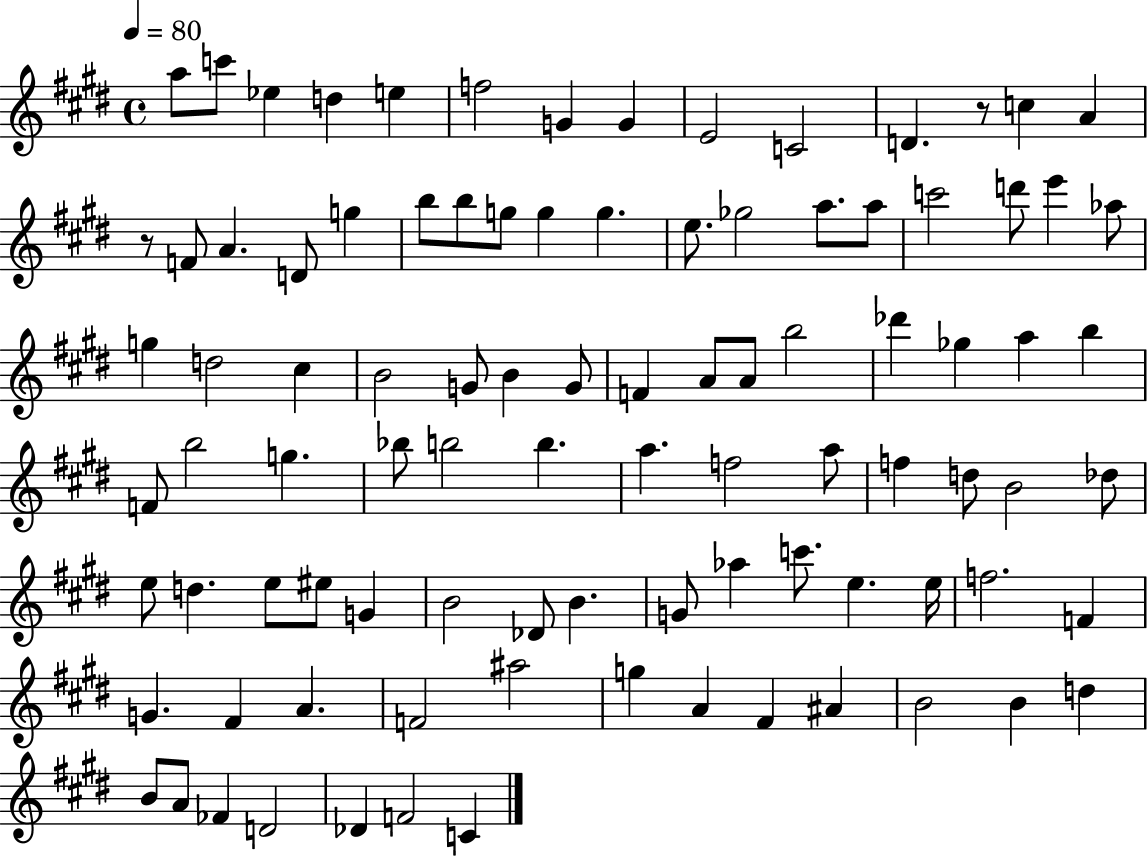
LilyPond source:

{
  \clef treble
  \time 4/4
  \defaultTimeSignature
  \key e \major
  \tempo 4 = 80
  a''8 c'''8 ees''4 d''4 e''4 | f''2 g'4 g'4 | e'2 c'2 | d'4. r8 c''4 a'4 | \break r8 f'8 a'4. d'8 g''4 | b''8 b''8 g''8 g''4 g''4. | e''8. ges''2 a''8. a''8 | c'''2 d'''8 e'''4 aes''8 | \break g''4 d''2 cis''4 | b'2 g'8 b'4 g'8 | f'4 a'8 a'8 b''2 | des'''4 ges''4 a''4 b''4 | \break f'8 b''2 g''4. | bes''8 b''2 b''4. | a''4. f''2 a''8 | f''4 d''8 b'2 des''8 | \break e''8 d''4. e''8 eis''8 g'4 | b'2 des'8 b'4. | g'8 aes''4 c'''8. e''4. e''16 | f''2. f'4 | \break g'4. fis'4 a'4. | f'2 ais''2 | g''4 a'4 fis'4 ais'4 | b'2 b'4 d''4 | \break b'8 a'8 fes'4 d'2 | des'4 f'2 c'4 | \bar "|."
}